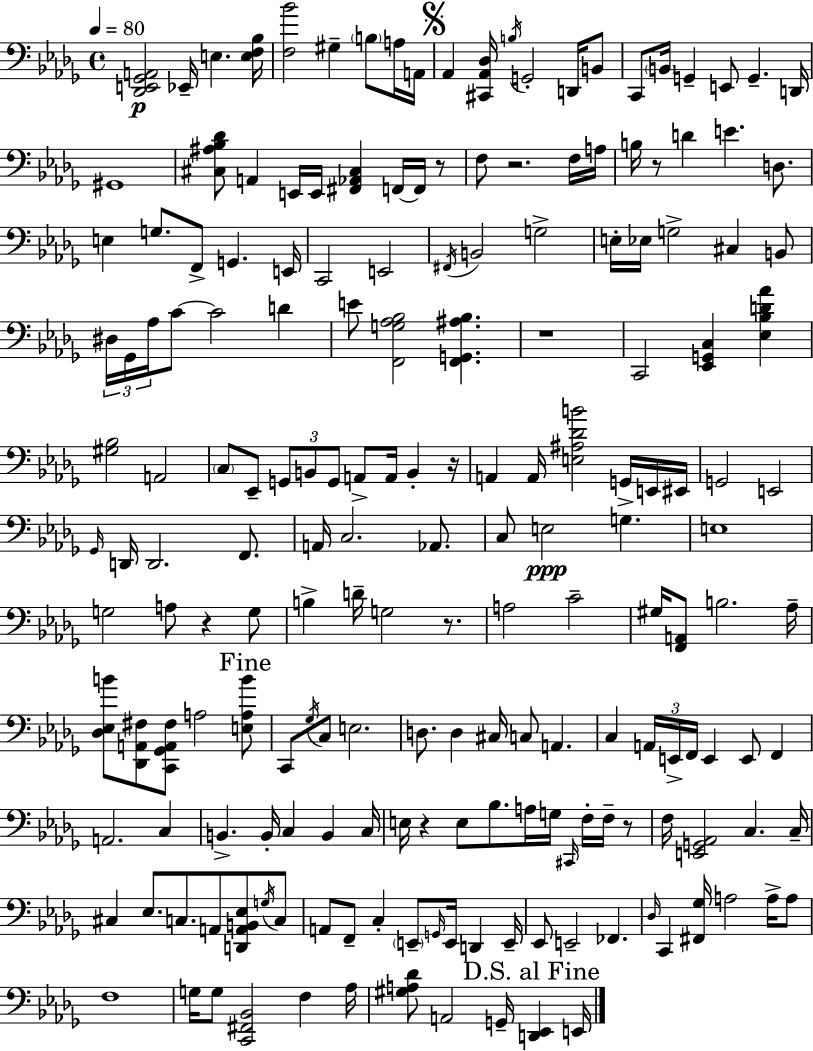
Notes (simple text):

[Db2,E2,Gb2,A2]/h Eb2/s E3/q. [E3,F3,Bb3]/s [F3,Bb4]/h G#3/q B3/e A3/s A2/s Ab2/q [C#2,Ab2,Db3]/s {B3/s} G2/h D2/s B2/e C2/e B2/s G2/q E2/e G2/q. D2/s G#2/w [C#3,A#3,Bb3,Db4]/e A2/q E2/s E2/s [F#2,Ab2,C#3]/q F2/s F2/s R/e F3/e R/h. F3/s A3/s B3/s R/e D4/q E4/q. D3/e. E3/q G3/e. F2/e G2/q. E2/s C2/h E2/h {F#2/s} B2/h G3/h E3/s Eb3/s G3/h C#3/q B2/e 3(D#3/s Gb2/s Ab3/s) C4/e C4/h D4/q E4/e [F2,G3,Ab3,Bb3]/h [F2,G2,A#3,Bb3]/q. R/w C2/h [Eb2,G2,C3]/q [Eb3,Bb3,D4,Ab4]/q [G#3,Bb3]/h A2/h C3/e Eb2/e 3(G2/e B2/e G2/e) A2/e A2/s B2/q R/s A2/q A2/s [E3,A#3,Db4,B4]/h G2/s E2/s E#2/s G2/h E2/h {Gb2/s} D2/s D2/h. F2/e. A2/s C3/h. Ab2/e. C3/e E3/h G3/q. E3/w G3/h A3/e R/q G3/e B3/q D4/s G3/h R/e. A3/h C4/h G#3/s [F2,A2]/e B3/h. Ab3/s [Db3,Eb3,B4]/e [Db2,A2,F#3]/e [C2,Gb2,A2,F#3]/e A3/h [E3,A3,B4]/e C2/e {Gb3/s} C3/e E3/h. D3/e. D3/q C#3/s C3/e A2/q. C3/q 3(A2/s E2/s F2/s) E2/q E2/e F2/q A2/h. C3/q B2/q. B2/s C3/q B2/q C3/s E3/s R/q E3/e Bb3/e. A3/s G3/s {C#2/s} F3/s F3/s R/e F3/s [E2,G2,Ab2]/h C3/q. C3/s C#3/q Eb3/e. C3/e. A2/e [D2,A2,B2,Eb3]/e {G3/s} C3/e A2/e F2/e C3/q E2/e {G2/s} E2/s D2/q E2/s Eb2/e E2/h Fb2/q. {Db3/s} C2/q [F#2,Gb3]/s A3/h A3/s A3/e F3/w G3/s G3/e [C2,F#2,Bb2]/h F3/q Ab3/s [G#3,A3,Db4]/e A2/h G2/s [D2,Eb2]/q E2/s